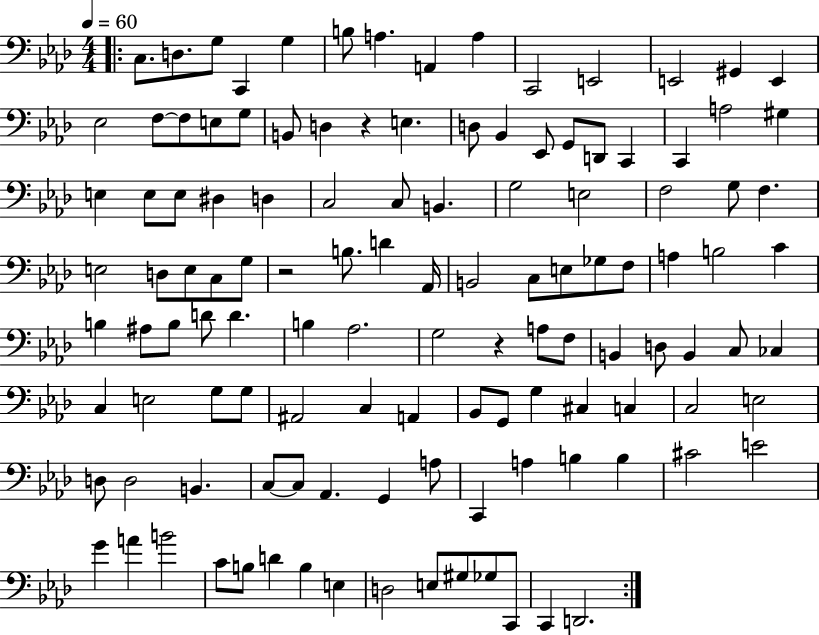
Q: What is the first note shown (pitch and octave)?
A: C3